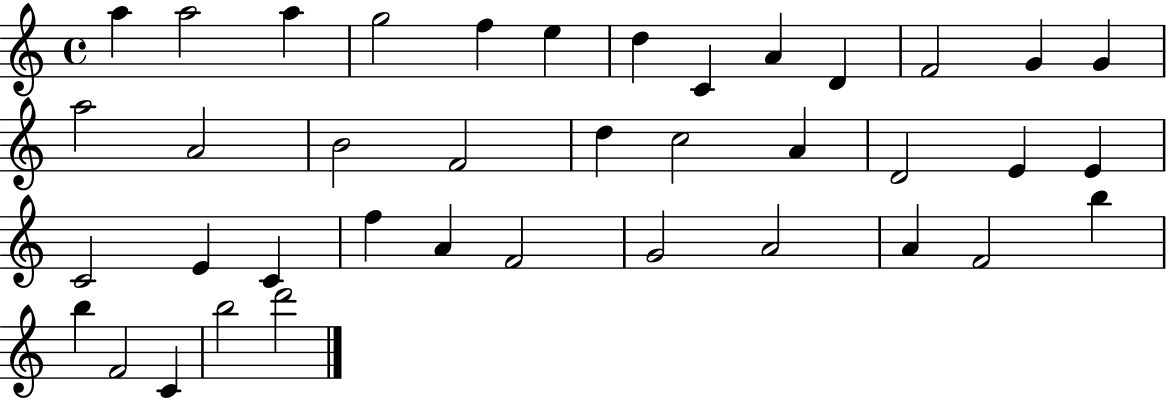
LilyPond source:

{
  \clef treble
  \time 4/4
  \defaultTimeSignature
  \key c \major
  a''4 a''2 a''4 | g''2 f''4 e''4 | d''4 c'4 a'4 d'4 | f'2 g'4 g'4 | \break a''2 a'2 | b'2 f'2 | d''4 c''2 a'4 | d'2 e'4 e'4 | \break c'2 e'4 c'4 | f''4 a'4 f'2 | g'2 a'2 | a'4 f'2 b''4 | \break b''4 f'2 c'4 | b''2 d'''2 | \bar "|."
}